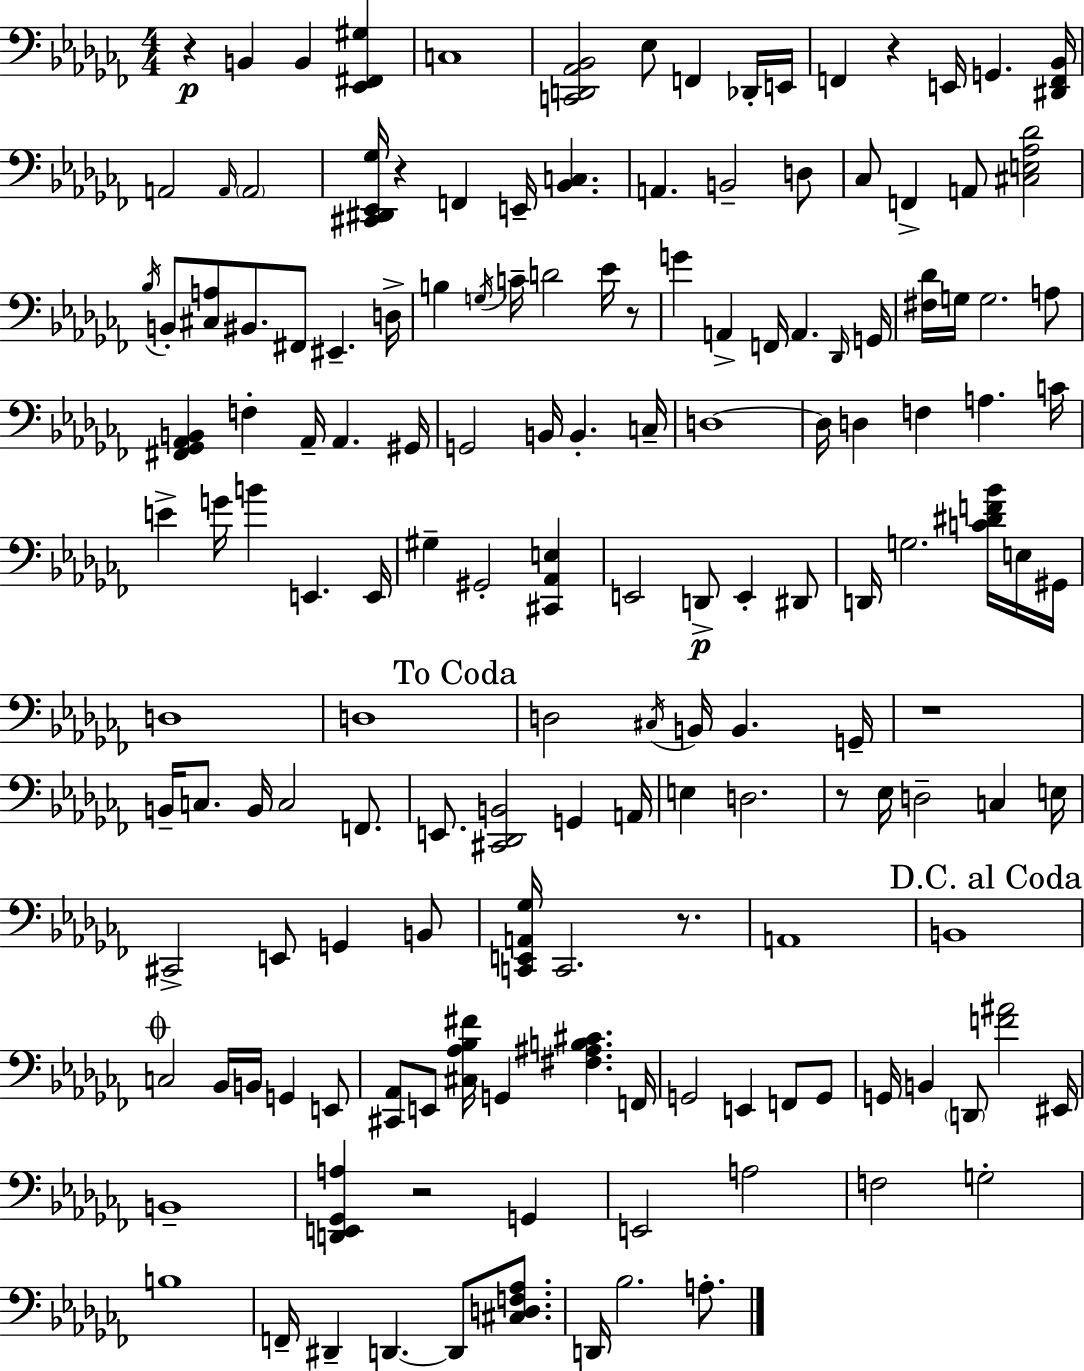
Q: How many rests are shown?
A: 8